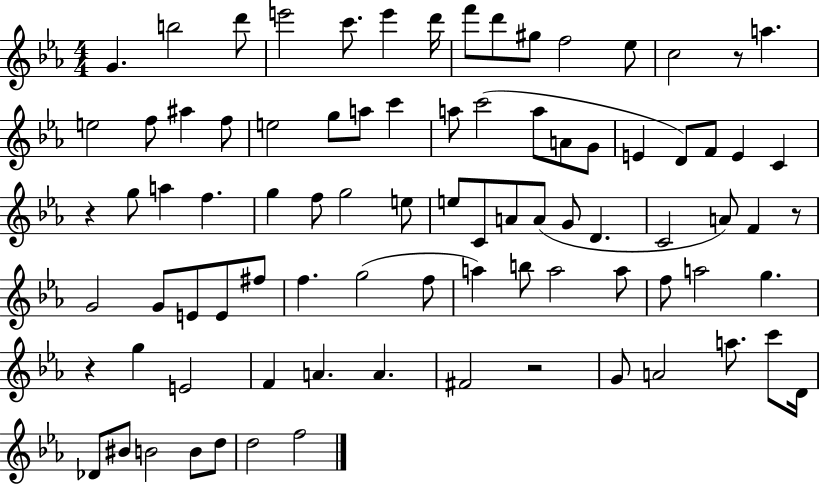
X:1
T:
M:4/4
L:1/8
K:Eb
G3 =b4 d' | =e'4 c'3/2 =e'2 d'/2 | f' d' ^g f4 e | c4 z =a3 |
=e4 f ^a2 f | =e4 g =a c'2 | =a (c'4 =a =A G | =E2 D) F =E2 C2 |
z2 g =a2 f3 | g2 f g4 =e | =e C =A (=A G D3 | C4 =A) F2 z |
G4 G =E =E ^f | f3 (g4 f | =a2) =b =a4 =a | f =a4 g3 |
z2 g2 =E4 | F2 =A3 =A3 | ^F4 z4 | G =A4 =a3/2 c' D/2 |
_D ^B =B4 =B =d | d4 f4 |]